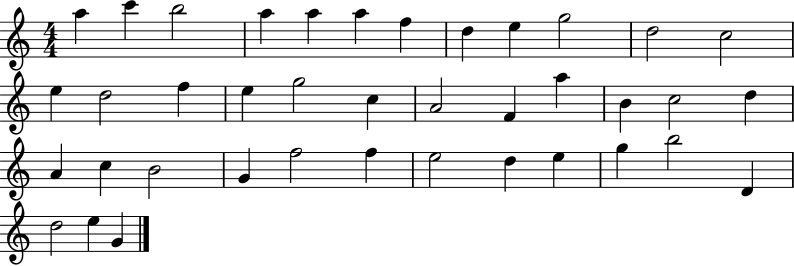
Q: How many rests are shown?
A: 0